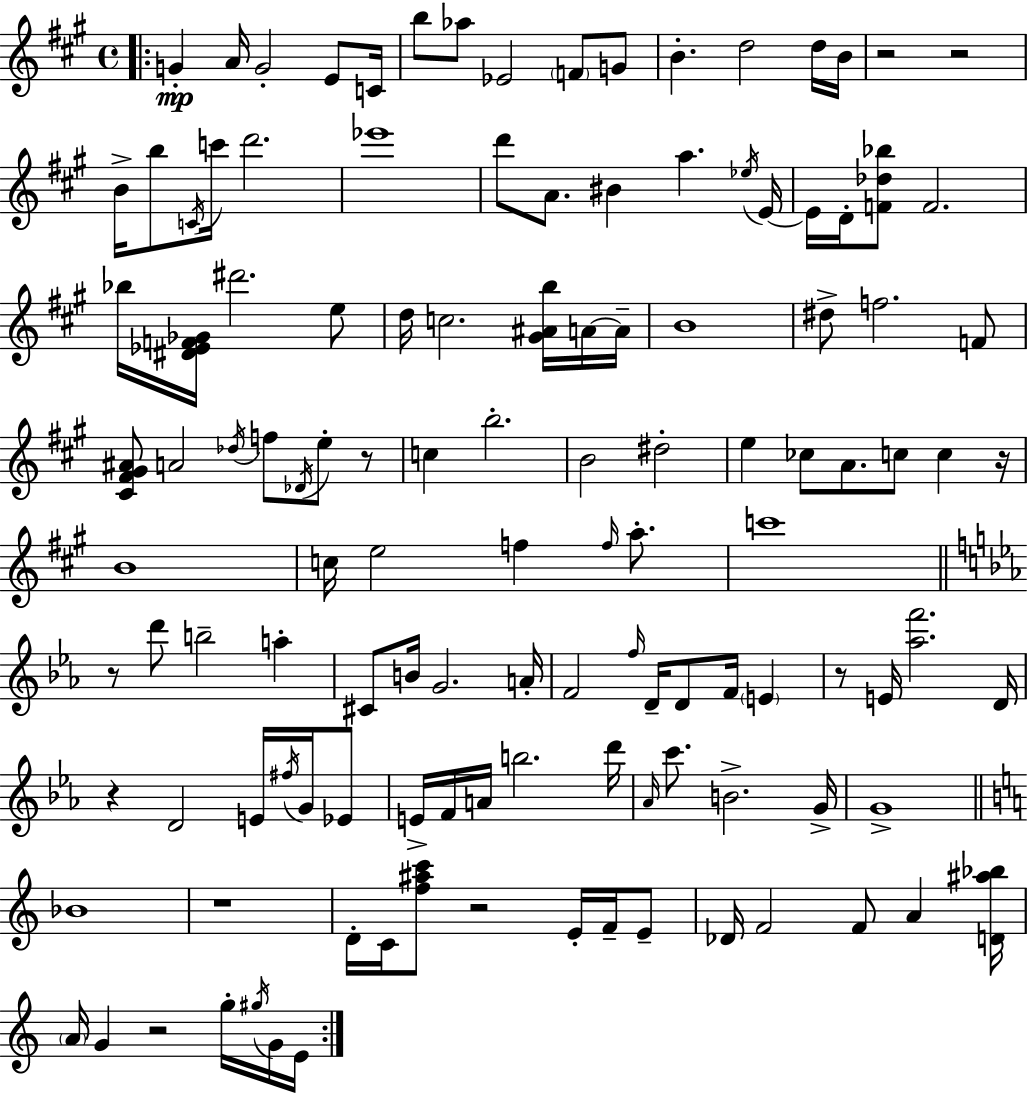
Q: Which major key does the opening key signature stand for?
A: A major